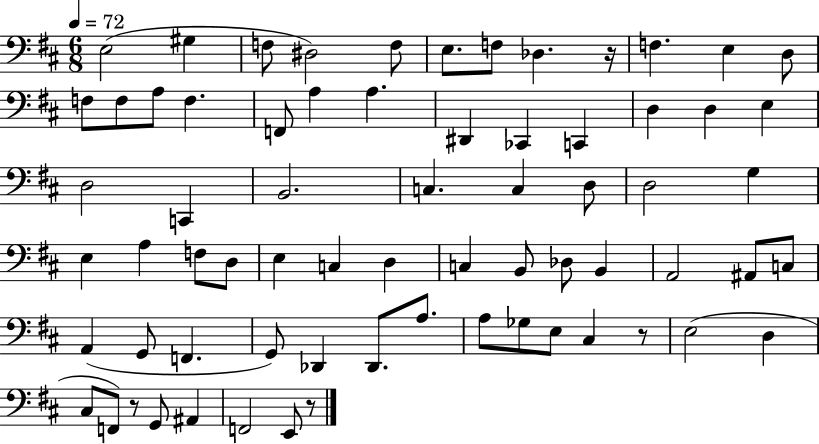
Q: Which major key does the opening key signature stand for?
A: D major